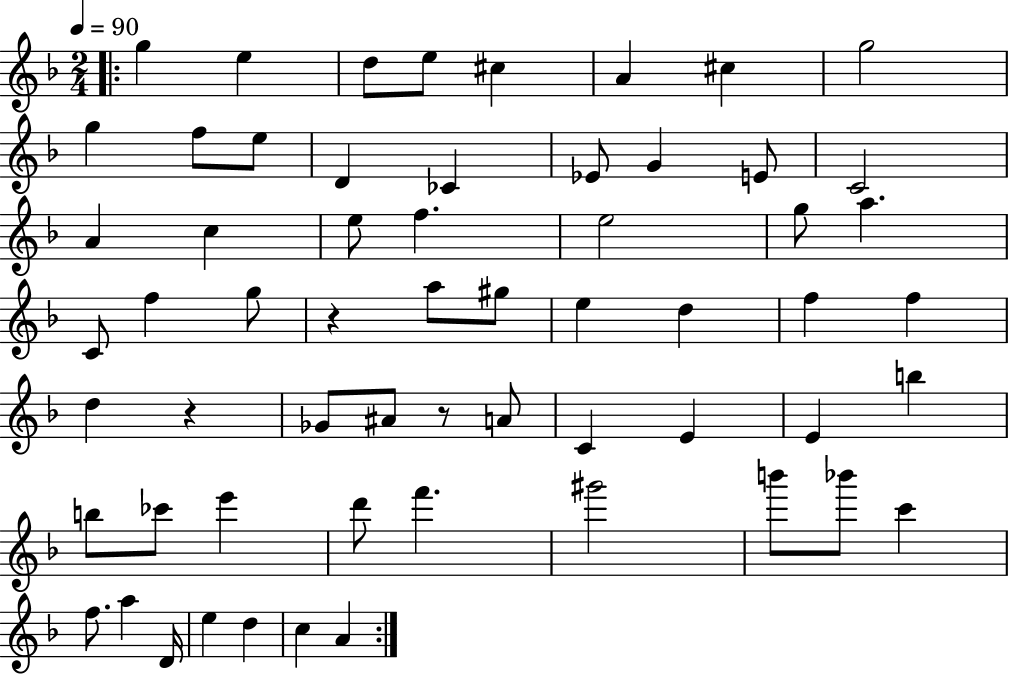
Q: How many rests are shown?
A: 3